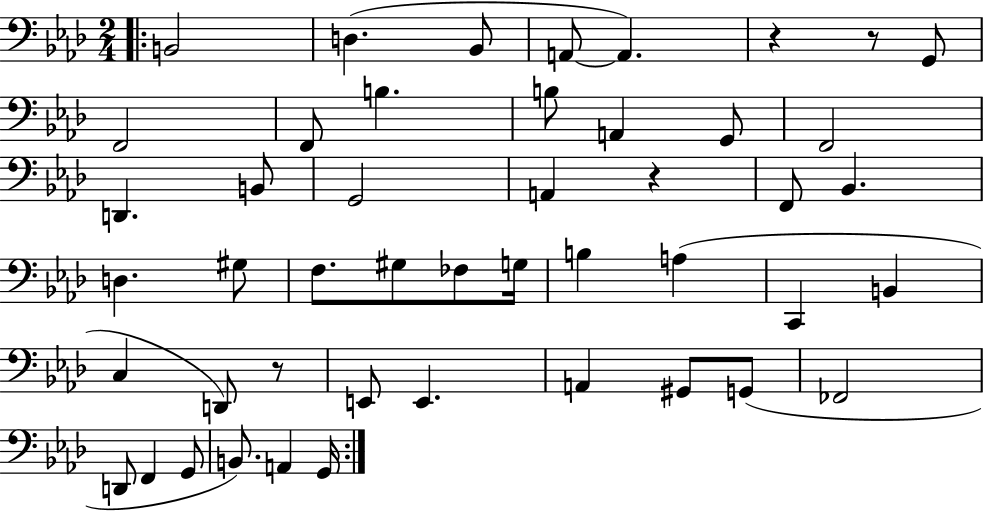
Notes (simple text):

B2/h D3/q. Bb2/e A2/e A2/q. R/q R/e G2/e F2/h F2/e B3/q. B3/e A2/q G2/e F2/h D2/q. B2/e G2/h A2/q R/q F2/e Bb2/q. D3/q. G#3/e F3/e. G#3/e Fb3/e G3/s B3/q A3/q C2/q B2/q C3/q D2/e R/e E2/e E2/q. A2/q G#2/e G2/e Fb2/h D2/e F2/q G2/e B2/e. A2/q G2/s